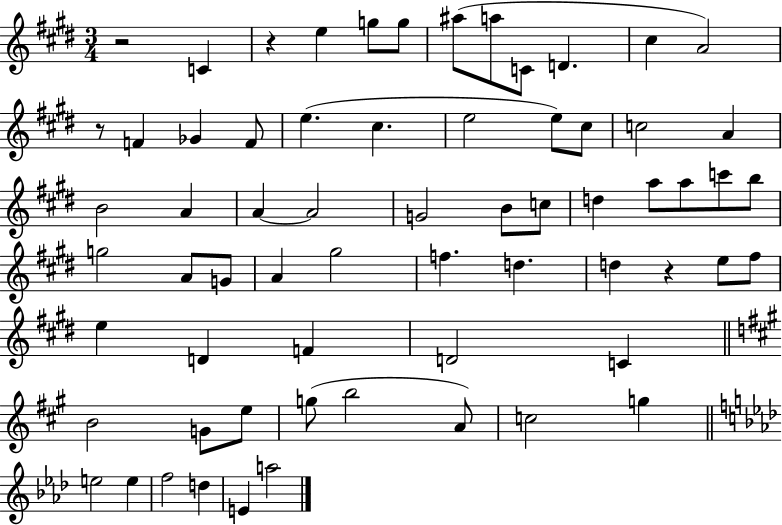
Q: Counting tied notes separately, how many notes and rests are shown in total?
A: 65